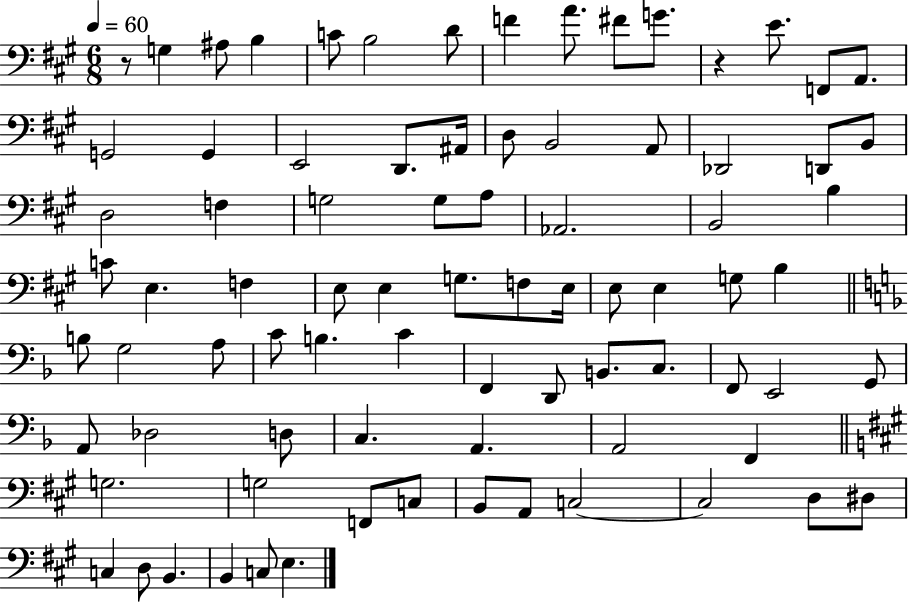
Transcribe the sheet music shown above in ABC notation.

X:1
T:
M:6/8
L:1/8
Q:1/4=60
K:A clef=bass
z =G,2 ^A, B,2 | =C B,4 D | =F2 A3/2 ^F =G3/2 | z2 E3/2 =F,, A,,3/2 |
=G,,4 =G,,2 | E,,4 D,,3/2 ^A,,/2 | D, B,,4 A,, | _D,,4 =D,, B,, |
D,4 =F,2 | =G,4 =G, A, | _A,,6 | B,,4 B,2 |
=C E,3 =F,2 | E, E,2 =G,3/2 =F, E,/2 | E, E,2 =G, B,2 ||
K:F clef=bass
=B, G,4 A, | C =B,3 C2 | F,,2 D,, =B,,3/2 C,3/2 | F,, E,,4 G,, |
A,, _D,4 =D, | C,3 A,,3 | A,,4 F,,2 ||
K:A clef=bass
=G,6 | =G,4 =F,, =C, | B,, A,, =C,4- | =C,4 D, ^D, |
=C,2 D, B,,3 | B,,2 =C, E,3 |]